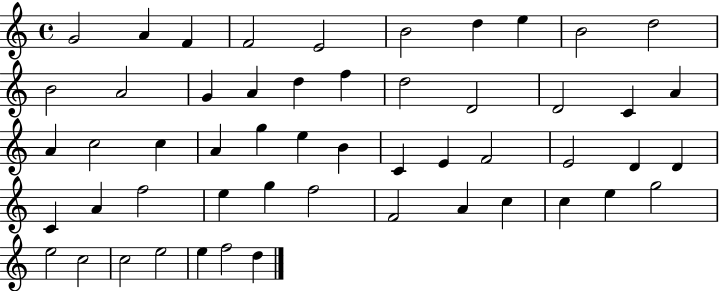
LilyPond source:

{
  \clef treble
  \time 4/4
  \defaultTimeSignature
  \key c \major
  g'2 a'4 f'4 | f'2 e'2 | b'2 d''4 e''4 | b'2 d''2 | \break b'2 a'2 | g'4 a'4 d''4 f''4 | d''2 d'2 | d'2 c'4 a'4 | \break a'4 c''2 c''4 | a'4 g''4 e''4 b'4 | c'4 e'4 f'2 | e'2 d'4 d'4 | \break c'4 a'4 f''2 | e''4 g''4 f''2 | f'2 a'4 c''4 | c''4 e''4 g''2 | \break e''2 c''2 | c''2 e''2 | e''4 f''2 d''4 | \bar "|."
}